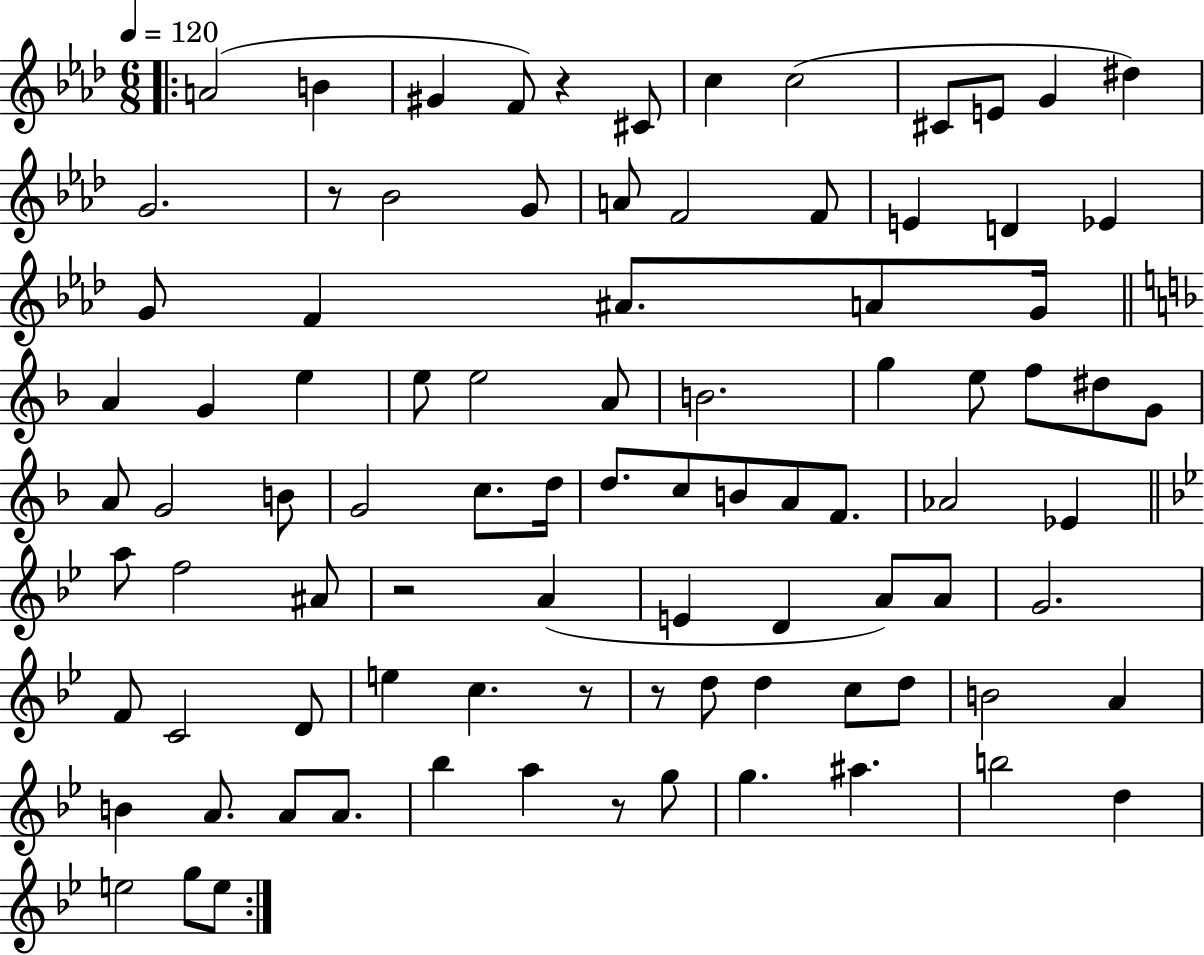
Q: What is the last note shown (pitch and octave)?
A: E5